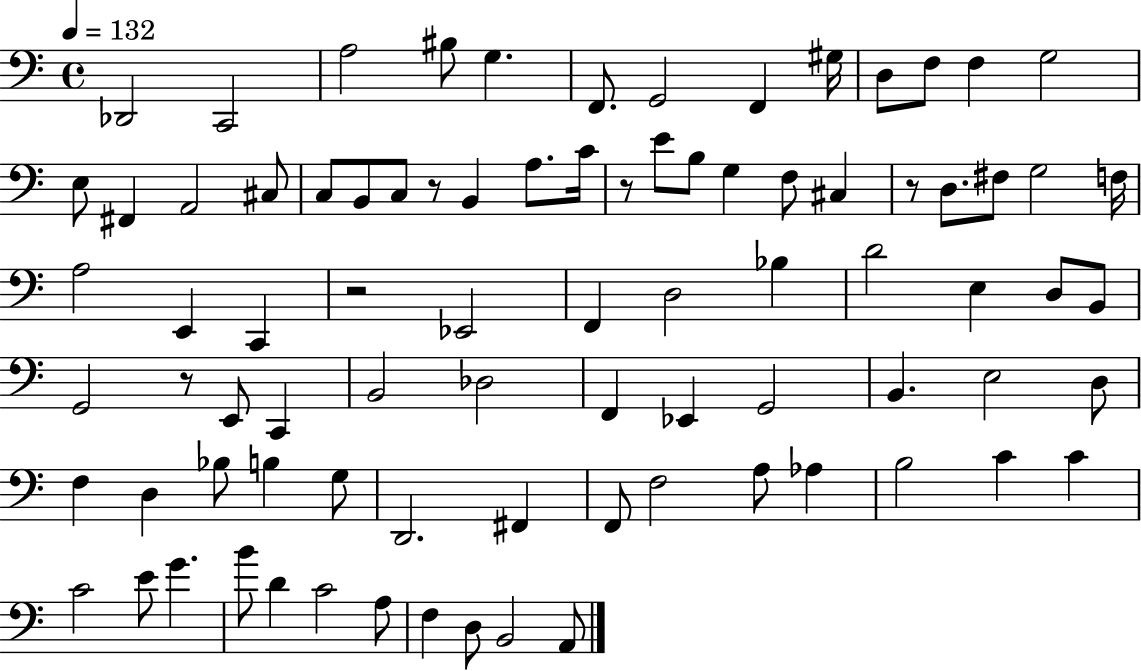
{
  \clef bass
  \time 4/4
  \defaultTimeSignature
  \key c \major
  \tempo 4 = 132
  des,2 c,2 | a2 bis8 g4. | f,8. g,2 f,4 gis16 | d8 f8 f4 g2 | \break e8 fis,4 a,2 cis8 | c8 b,8 c8 r8 b,4 a8. c'16 | r8 e'8 b8 g4 f8 cis4 | r8 d8. fis8 g2 f16 | \break a2 e,4 c,4 | r2 ees,2 | f,4 d2 bes4 | d'2 e4 d8 b,8 | \break g,2 r8 e,8 c,4 | b,2 des2 | f,4 ees,4 g,2 | b,4. e2 d8 | \break f4 d4 bes8 b4 g8 | d,2. fis,4 | f,8 f2 a8 aes4 | b2 c'4 c'4 | \break c'2 e'8 g'4. | b'8 d'4 c'2 a8 | f4 d8 b,2 a,8 | \bar "|."
}